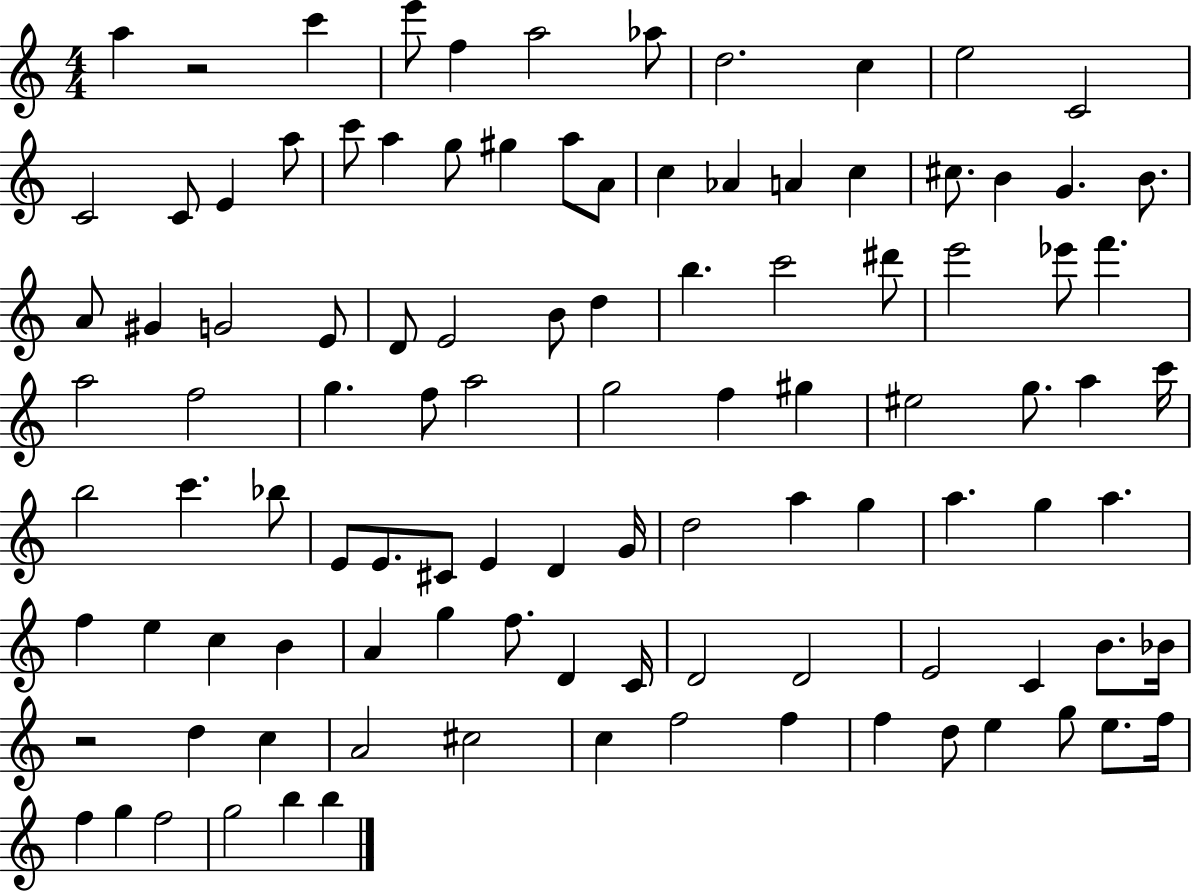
A5/q R/h C6/q E6/e F5/q A5/h Ab5/e D5/h. C5/q E5/h C4/h C4/h C4/e E4/q A5/e C6/e A5/q G5/e G#5/q A5/e A4/e C5/q Ab4/q A4/q C5/q C#5/e. B4/q G4/q. B4/e. A4/e G#4/q G4/h E4/e D4/e E4/h B4/e D5/q B5/q. C6/h D#6/e E6/h Eb6/e F6/q. A5/h F5/h G5/q. F5/e A5/h G5/h F5/q G#5/q E#5/h G5/e. A5/q C6/s B5/h C6/q. Bb5/e E4/e E4/e. C#4/e E4/q D4/q G4/s D5/h A5/q G5/q A5/q. G5/q A5/q. F5/q E5/q C5/q B4/q A4/q G5/q F5/e. D4/q C4/s D4/h D4/h E4/h C4/q B4/e. Bb4/s R/h D5/q C5/q A4/h C#5/h C5/q F5/h F5/q F5/q D5/e E5/q G5/e E5/e. F5/s F5/q G5/q F5/h G5/h B5/q B5/q